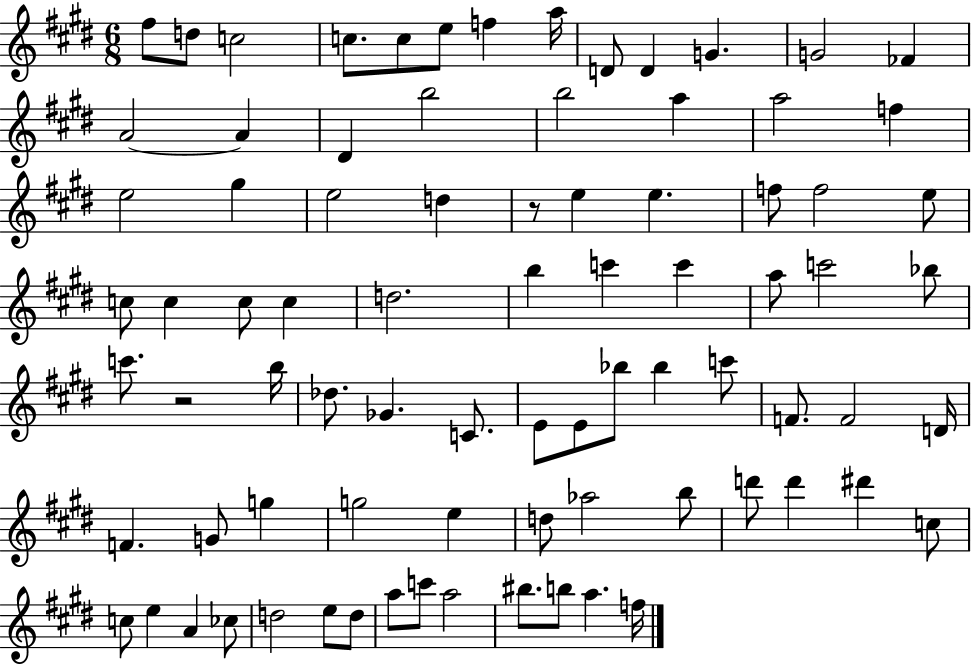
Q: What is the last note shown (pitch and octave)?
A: F5